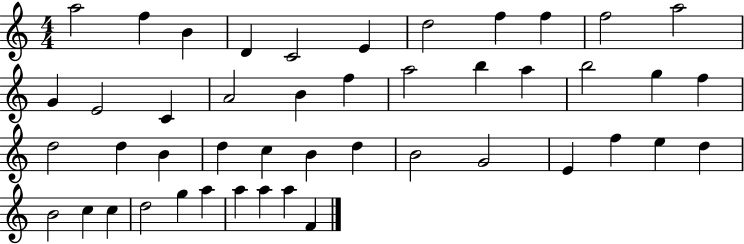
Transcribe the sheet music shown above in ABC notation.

X:1
T:
M:4/4
L:1/8
K:C
a4 f2 B2 | D2 C4 E2 | d4 f2 f2 | f4 a4 |
G2 E4 C2 | A4 B2 f2 | a4 b2 a2 | b4 g2 f2 |
d4 d2 B2 | d2 c2 B2 d2 | B4 G4 | E2 f2 e2 d2 |
B4 c2 c2 | d4 g2 a2 | a2 a2 a2 F2 |]